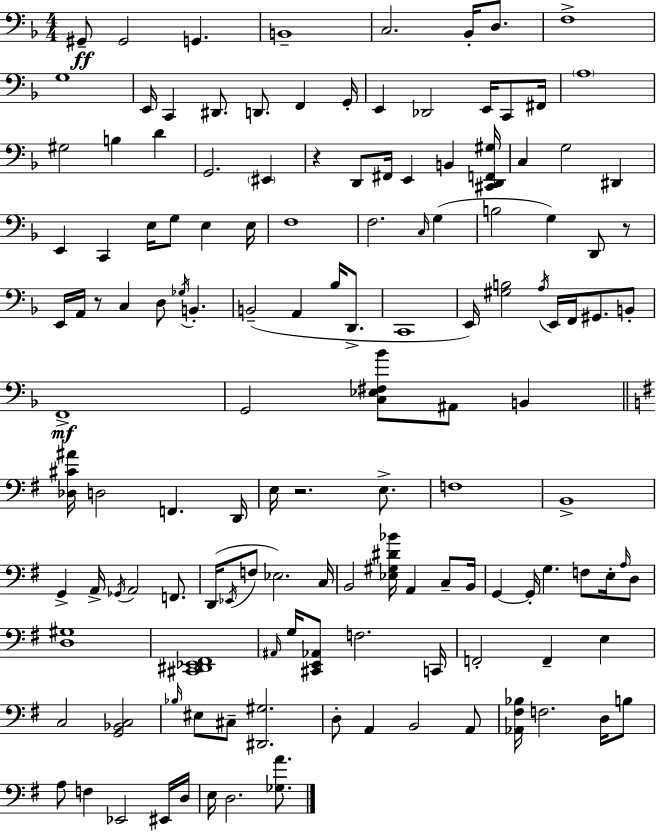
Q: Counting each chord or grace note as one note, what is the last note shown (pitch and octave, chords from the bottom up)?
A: [Gb3,A4]